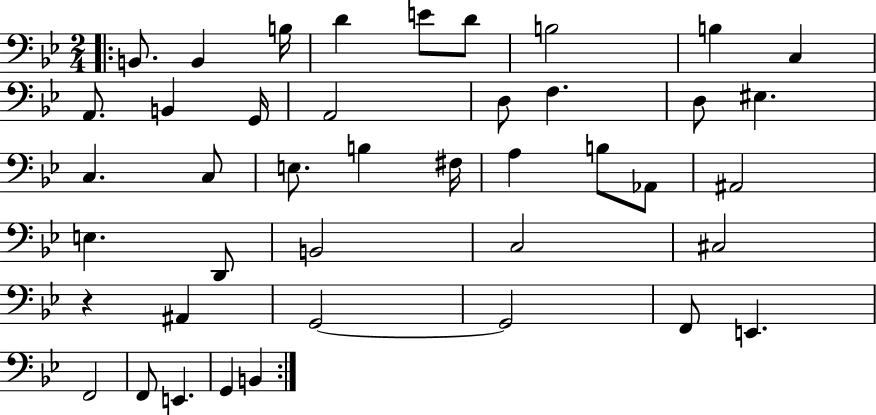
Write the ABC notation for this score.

X:1
T:
M:2/4
L:1/8
K:Bb clef=bass
|: =B,,3/2 =B,,2 =B,/2 | D2 =E D | =B,4 | =B,2 C,2 |
A,,3/2 =B,,2 G,,/2 | A,,4 | D, F,3 | D, ^E,3 |
C,3 C, | =E,3/2 =B,2 ^F,/2 | A,2 =B, _A,, | ^A,,4 |
=E,3 D,, | =B,,4 | C,4 | ^C,4 |
z2 ^A,,2 | G,,4- | G,,4 | F,, =E,,3 |
F,,4 | F,, =E,,3 | G,,2 =B,,2 :|